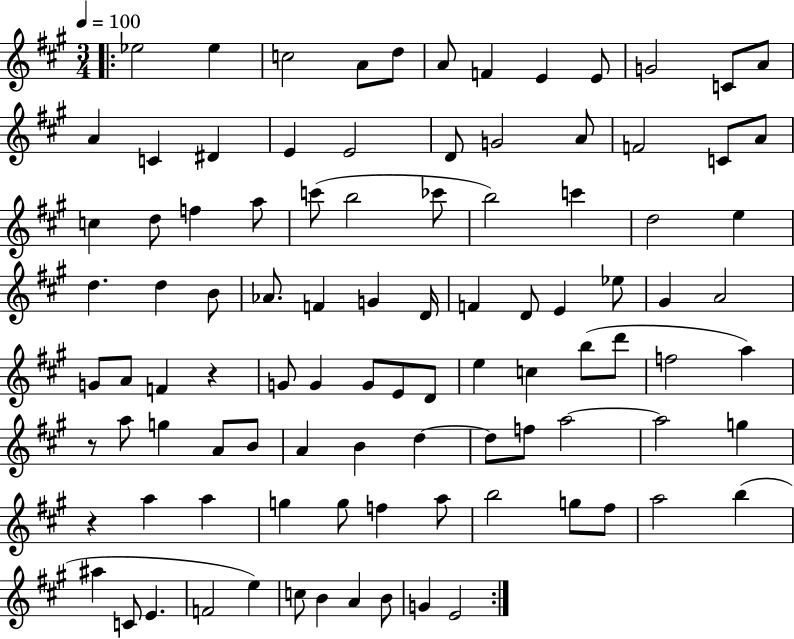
{
  \clef treble
  \numericTimeSignature
  \time 3/4
  \key a \major
  \tempo 4 = 100
  \repeat volta 2 { \bar ".|:" ees''2 ees''4 | c''2 a'8 d''8 | a'8 f'4 e'4 e'8 | g'2 c'8 a'8 | \break a'4 c'4 dis'4 | e'4 e'2 | d'8 g'2 a'8 | f'2 c'8 a'8 | \break c''4 d''8 f''4 a''8 | c'''8( b''2 ces'''8 | b''2) c'''4 | d''2 e''4 | \break d''4. d''4 b'8 | aes'8. f'4 g'4 d'16 | f'4 d'8 e'4 ees''8 | gis'4 a'2 | \break g'8 a'8 f'4 r4 | g'8 g'4 g'8 e'8 d'8 | e''4 c''4 b''8( d'''8 | f''2 a''4) | \break r8 a''8 g''4 a'8 b'8 | a'4 b'4 d''4~ | d''8 f''8 a''2~ | a''2 g''4 | \break r4 a''4 a''4 | g''4 g''8 f''4 a''8 | b''2 g''8 fis''8 | a''2 b''4( | \break ais''4 c'8 e'4. | f'2 e''4) | c''8 b'4 a'4 b'8 | g'4 e'2 | \break }
}